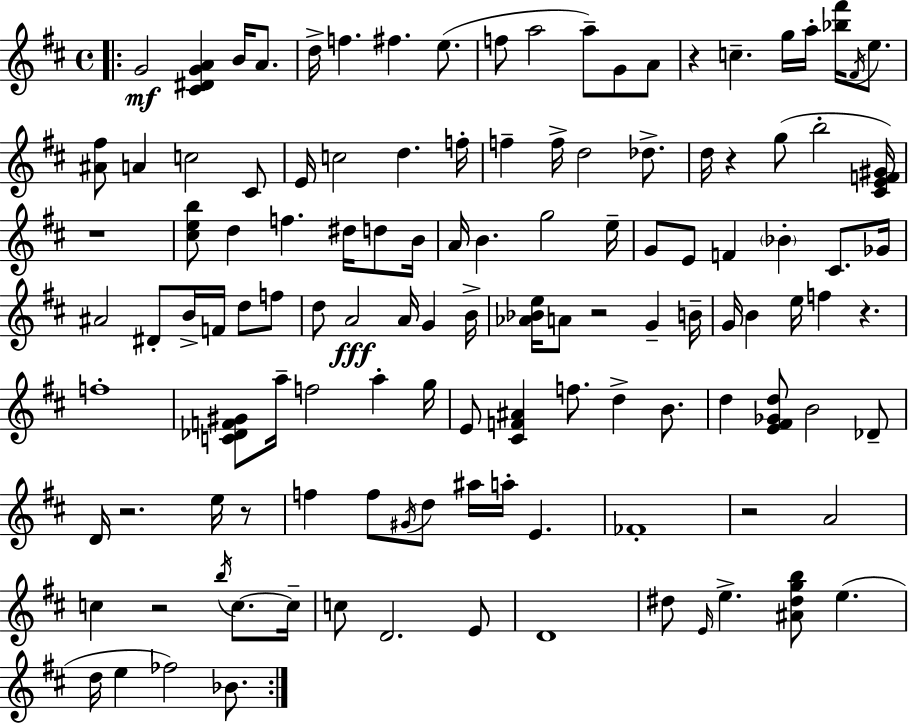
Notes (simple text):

G4/h [C#4,D#4,G4,A4]/q B4/s A4/e. D5/s F5/q. F#5/q. E5/e. F5/e A5/h A5/e G4/e A4/e R/q C5/q. G5/s A5/s [Bb5,F#6]/s {F#4/s} E5/e. [A#4,F#5]/e A4/q C5/h C#4/e E4/s C5/h D5/q. F5/s F5/q F5/s D5/h Db5/e. D5/s R/q G5/e B5/h [C#4,E4,F4,G#4]/s R/w [C#5,E5,B5]/e D5/q F5/q. D#5/s D5/e B4/s A4/s B4/q. G5/h E5/s G4/e E4/e F4/q Bb4/q C#4/e. Gb4/s A#4/h D#4/e B4/s F4/s D5/e F5/e D5/e A4/h A4/s G4/q B4/s [Ab4,Bb4,E5]/s A4/e R/h G4/q B4/s G4/s B4/q E5/s F5/q R/q. F5/w [C4,Db4,F4,G#4]/e A5/s F5/h A5/q G5/s E4/e [C#4,F4,A#4]/q F5/e. D5/q B4/e. D5/q [E4,F#4,Gb4,D5]/e B4/h Db4/e D4/s R/h. E5/s R/e F5/q F5/e {G#4/s} D5/e A#5/s A5/s E4/q. Fb4/w R/h A4/h C5/q R/h {B5/s} C5/e. C5/s C5/e D4/h. E4/e D4/w D#5/e {E4/s} E5/q. [A#4,D#5,G5,B5]/e E5/q. D5/s E5/q Fb5/h Bb4/e.